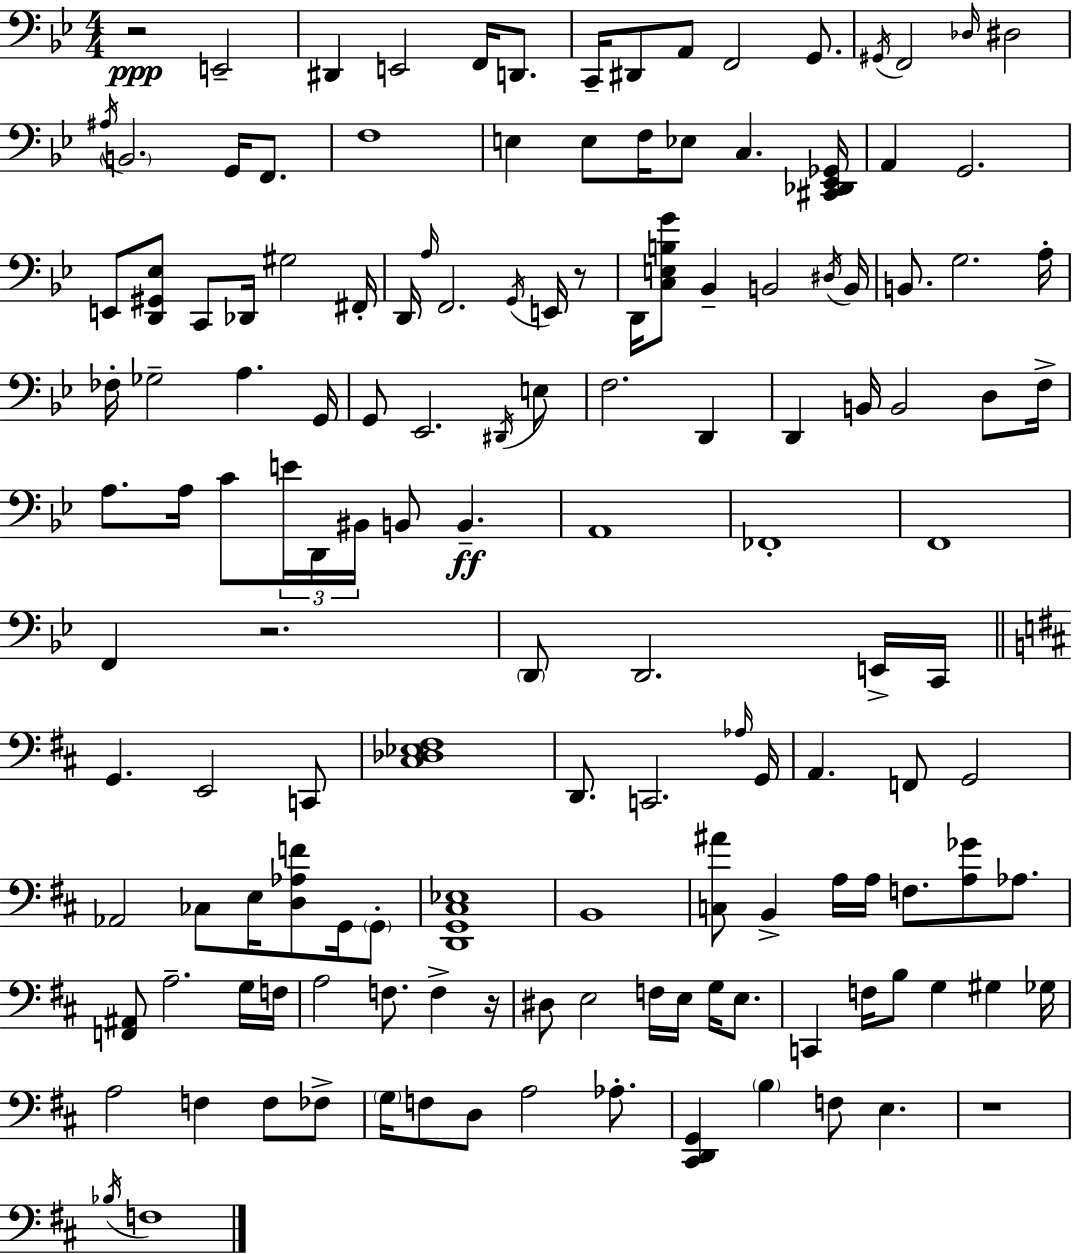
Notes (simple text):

R/h E2/h D#2/q E2/h F2/s D2/e. C2/s D#2/e A2/e F2/h G2/e. {G#2/s} F2/h {Db3/s} D#3/h {A#3/s} B2/h. G2/s F2/e. F3/w E3/q E3/e F3/s Eb3/e C3/q. [C#2,Db2,Eb2,Gb2]/s A2/q G2/h. E2/e [D2,G#2,Eb3]/e C2/e Db2/s G#3/h F#2/s D2/s {A3/s} F2/h. {G2/s} E2/s R/e D2/s [C3,E3,B3,G4]/e Bb2/q B2/h {D#3/s} B2/s B2/e. G3/h. A3/s Fb3/s Gb3/h A3/q. G2/s G2/e Eb2/h. {D#2/s} E3/e F3/h. D2/q D2/q B2/s B2/h D3/e F3/s A3/e. A3/s C4/e 3(E4/s D2/s B#2/s) B2/e B2/q. A2/w Fb2/w F2/w F2/q R/h. D2/e D2/h. E2/s C2/s G2/q. E2/h C2/e [C#3,Db3,Eb3,F#3]/w D2/e. C2/h. {Ab3/s} G2/s A2/q. F2/e G2/h Ab2/h Cb3/e E3/s [D3,Ab3,F4]/e G2/s G2/e [D2,G2,C#3,Eb3]/w B2/w [C3,A#4]/e B2/q A3/s A3/s F3/e. [A3,Gb4]/e Ab3/e. [F2,A#2]/e A3/h. G3/s F3/s A3/h F3/e. F3/q R/s D#3/e E3/h F3/s E3/s G3/s E3/e. C2/q F3/s B3/e G3/q G#3/q Gb3/s A3/h F3/q F3/e Fb3/e G3/s F3/e D3/e A3/h Ab3/e. [C#2,D2,G2]/q B3/q F3/e E3/q. R/w {Bb3/s} F3/w